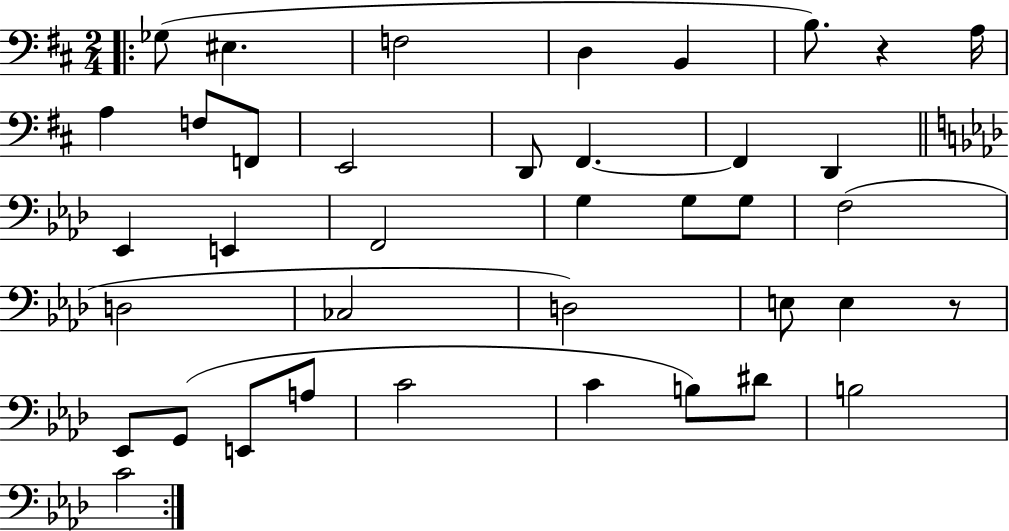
Gb3/e E#3/q. F3/h D3/q B2/q B3/e. R/q A3/s A3/q F3/e F2/e E2/h D2/e F#2/q. F#2/q D2/q Eb2/q E2/q F2/h G3/q G3/e G3/e F3/h D3/h Cb3/h D3/h E3/e E3/q R/e Eb2/e G2/e E2/e A3/e C4/h C4/q B3/e D#4/e B3/h C4/h